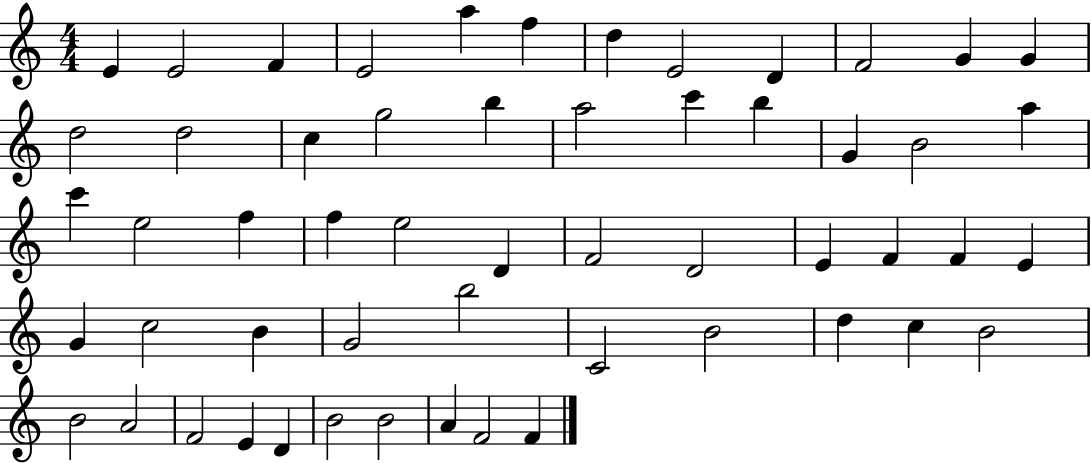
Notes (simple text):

E4/q E4/h F4/q E4/h A5/q F5/q D5/q E4/h D4/q F4/h G4/q G4/q D5/h D5/h C5/q G5/h B5/q A5/h C6/q B5/q G4/q B4/h A5/q C6/q E5/h F5/q F5/q E5/h D4/q F4/h D4/h E4/q F4/q F4/q E4/q G4/q C5/h B4/q G4/h B5/h C4/h B4/h D5/q C5/q B4/h B4/h A4/h F4/h E4/q D4/q B4/h B4/h A4/q F4/h F4/q